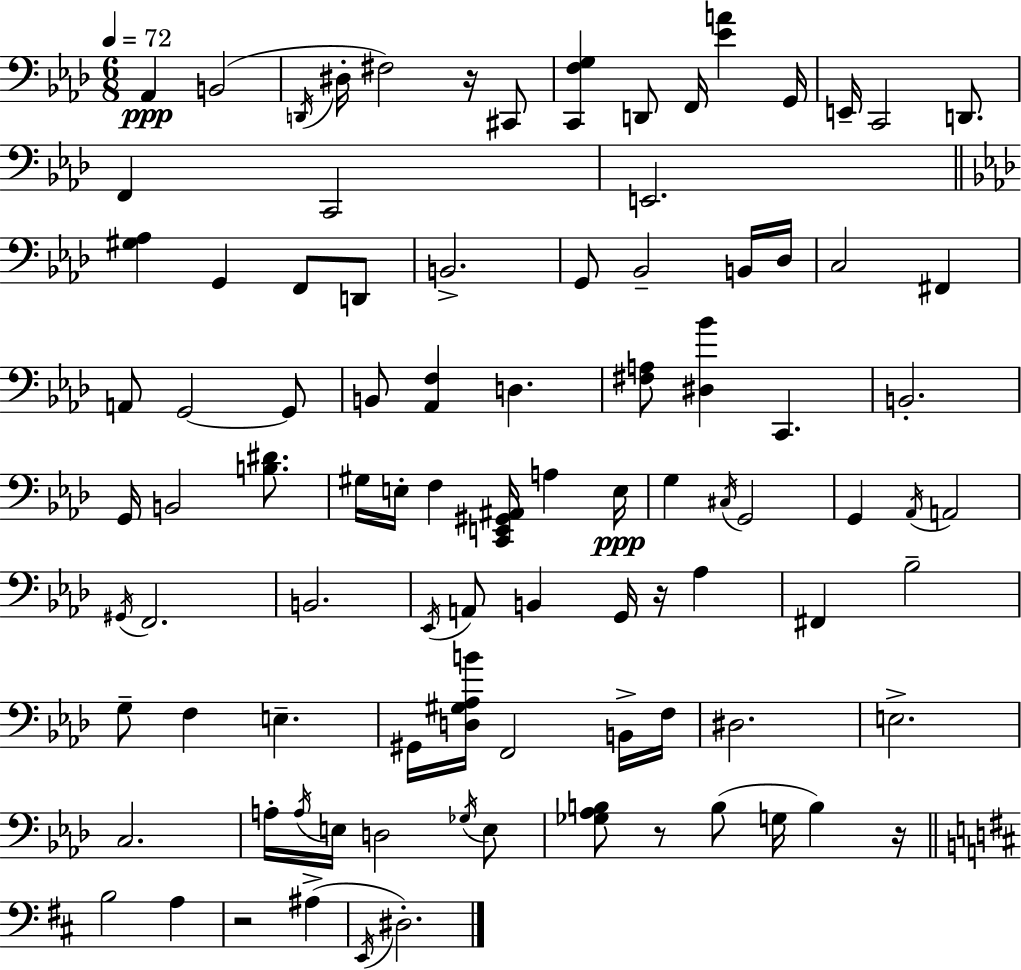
X:1
T:
M:6/8
L:1/8
Q:1/4=72
K:Fm clef=bass
!ppp!A,,2 (=B,,4 | {/=D,,/2} .^D,/2 ^F,4) z/2 ^C,, | [C,,F,G,]2 =D,, F,,/2 [E=A]2 G,,/2 | !tenuto!=E,,/2 C,,4 =D,,3/2 |
F,,2 C,,4 | =E,,6 ||
K:Ab clef=bass
[^G,A,]2 =G,,2 F,, =D,, | !accent!=B,,6 | G,, !tenuto!B,,4 =B,,/2 D,/2 | C,4 ^F,,2 |
=A,, G,,4- G,, | =B,, [A,,F,]2 =D,3 | [^F,=A,] [^D,B]2 C,,3 | .=B,,6 |
G,,/2 =B,,4 [=B,^D]3/2 | ^G,/2 .=E,/2 F,2 [C,,=E,,^G,,^A,,]/2 =A,2 !ppp!=E,/2 | G,2 {/^C,/2} G,,4 | G,,2 {/A,,/2} =A,,4 |
{/^G,,/2} F,,6 | =B,,6 | {/E,,/2} =A,, =B,,2 G,,/2 z/2 _A,2 | ^F,,2 !tenuto!B,4 |
!tenuto!G, F,2 !tenuto!=E,3 | ^G,,/2 [=D,^G,A,=B]/2 F,,4 !accent!=B,,/2 F,/2 | ^D,6 | !accent!=E,6 |
C,6 | .=A,/2 {/=A,/2} =E,/2 =D,4 {/_G,/2} =E, | [_G,A,=B,] z (=B, =G,/2 =B,2) z/2 ||
K:D clef=bass
B,4 A,2 | z4 (!accent!^A,2 | {/E,,/2} .^D,6) |]